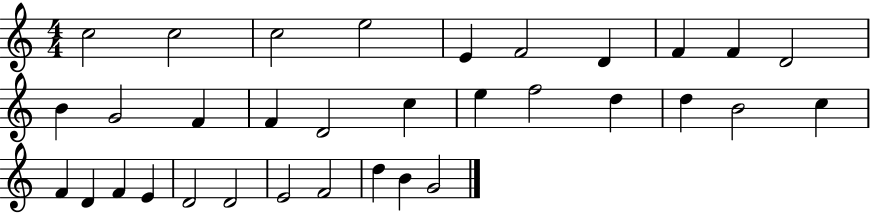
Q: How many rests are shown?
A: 0